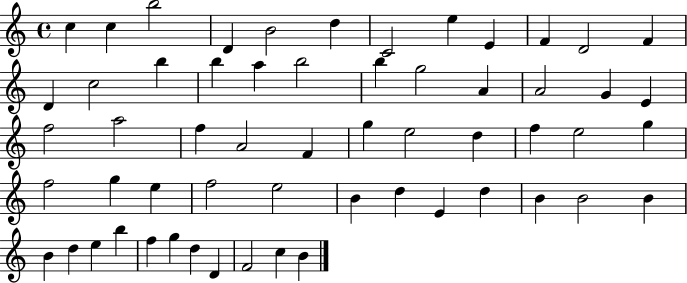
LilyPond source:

{
  \clef treble
  \time 4/4
  \defaultTimeSignature
  \key c \major
  c''4 c''4 b''2 | d'4 b'2 d''4 | c'2 e''4 e'4 | f'4 d'2 f'4 | \break d'4 c''2 b''4 | b''4 a''4 b''2 | b''4 g''2 a'4 | a'2 g'4 e'4 | \break f''2 a''2 | f''4 a'2 f'4 | g''4 e''2 d''4 | f''4 e''2 g''4 | \break f''2 g''4 e''4 | f''2 e''2 | b'4 d''4 e'4 d''4 | b'4 b'2 b'4 | \break b'4 d''4 e''4 b''4 | f''4 g''4 d''4 d'4 | f'2 c''4 b'4 | \bar "|."
}